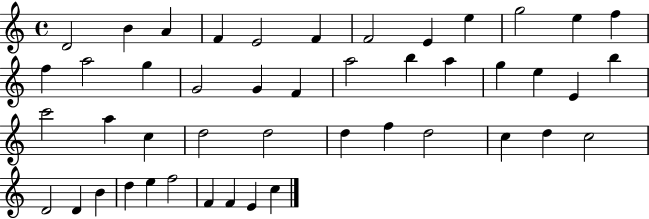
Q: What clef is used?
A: treble